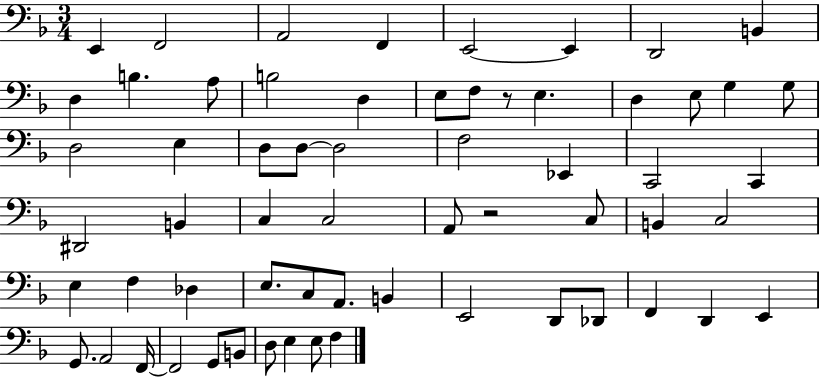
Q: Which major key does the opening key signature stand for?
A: F major